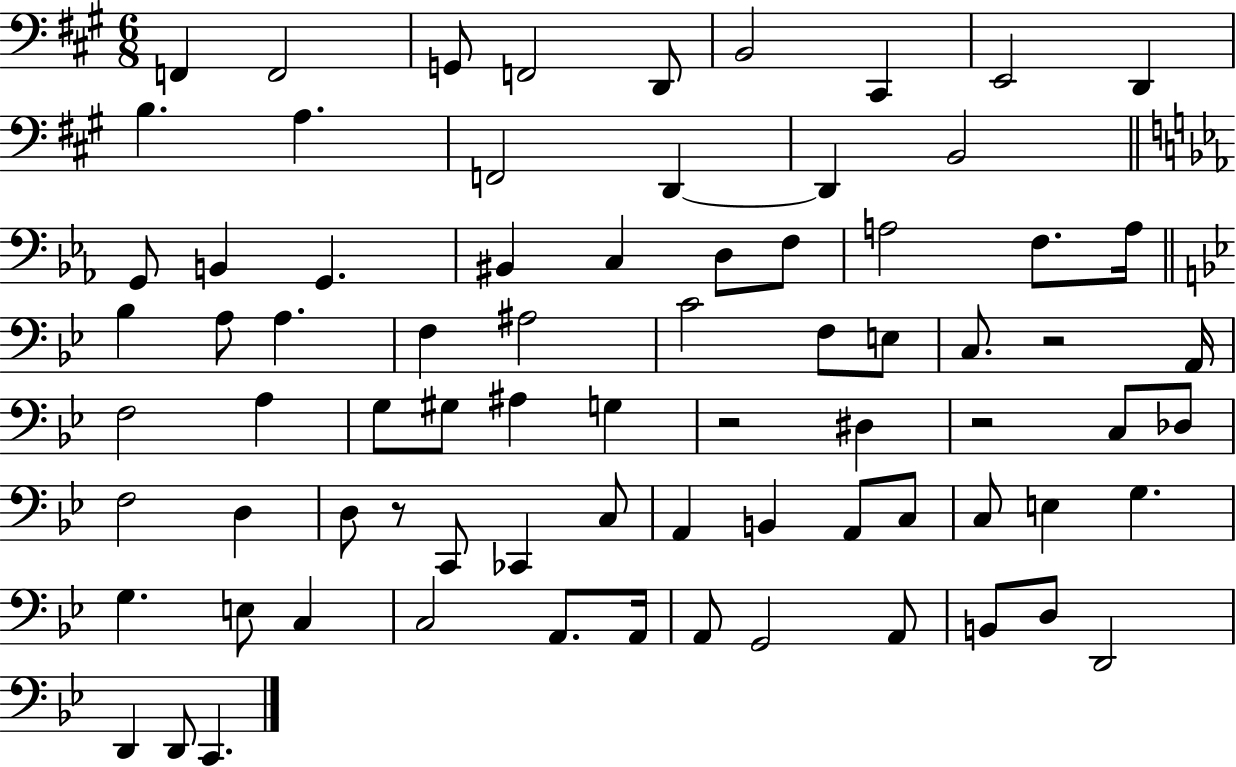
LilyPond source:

{
  \clef bass
  \numericTimeSignature
  \time 6/8
  \key a \major
  f,4 f,2 | g,8 f,2 d,8 | b,2 cis,4 | e,2 d,4 | \break b4. a4. | f,2 d,4~ | d,4 b,2 | \bar "||" \break \key c \minor g,8 b,4 g,4. | bis,4 c4 d8 f8 | a2 f8. a16 | \bar "||" \break \key bes \major bes4 a8 a4. | f4 ais2 | c'2 f8 e8 | c8. r2 a,16 | \break f2 a4 | g8 gis8 ais4 g4 | r2 dis4 | r2 c8 des8 | \break f2 d4 | d8 r8 c,8 ces,4 c8 | a,4 b,4 a,8 c8 | c8 e4 g4. | \break g4. e8 c4 | c2 a,8. a,16 | a,8 g,2 a,8 | b,8 d8 d,2 | \break d,4 d,8 c,4. | \bar "|."
}